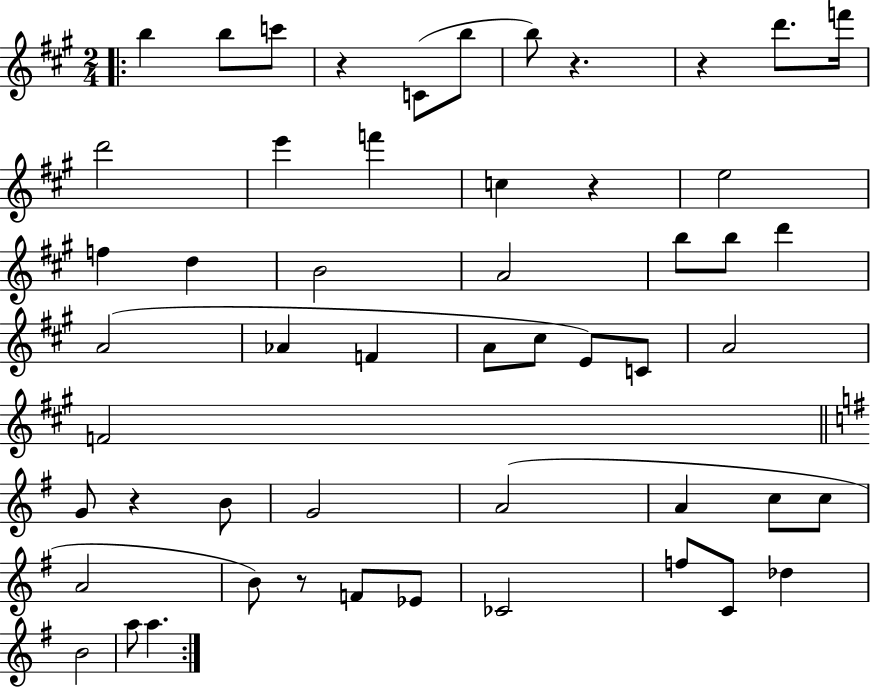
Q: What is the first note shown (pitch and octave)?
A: B5